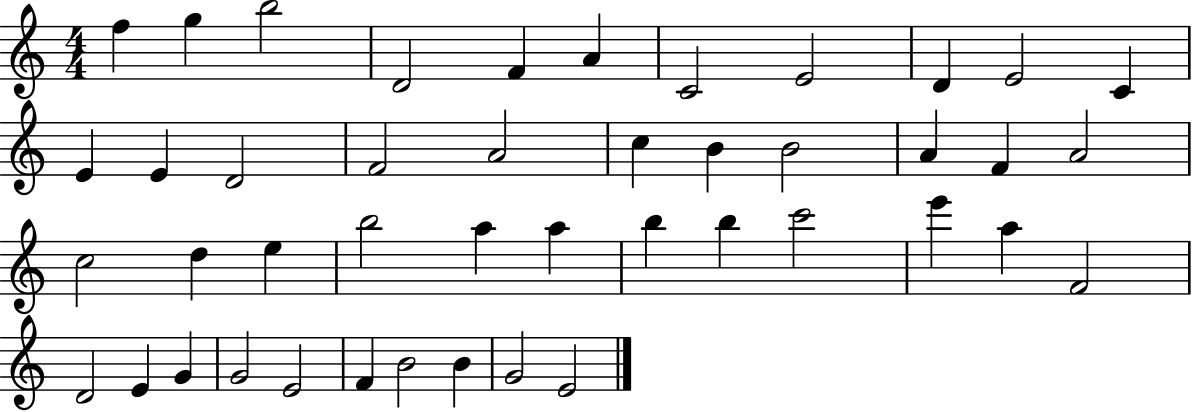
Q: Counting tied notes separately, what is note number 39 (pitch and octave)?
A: E4